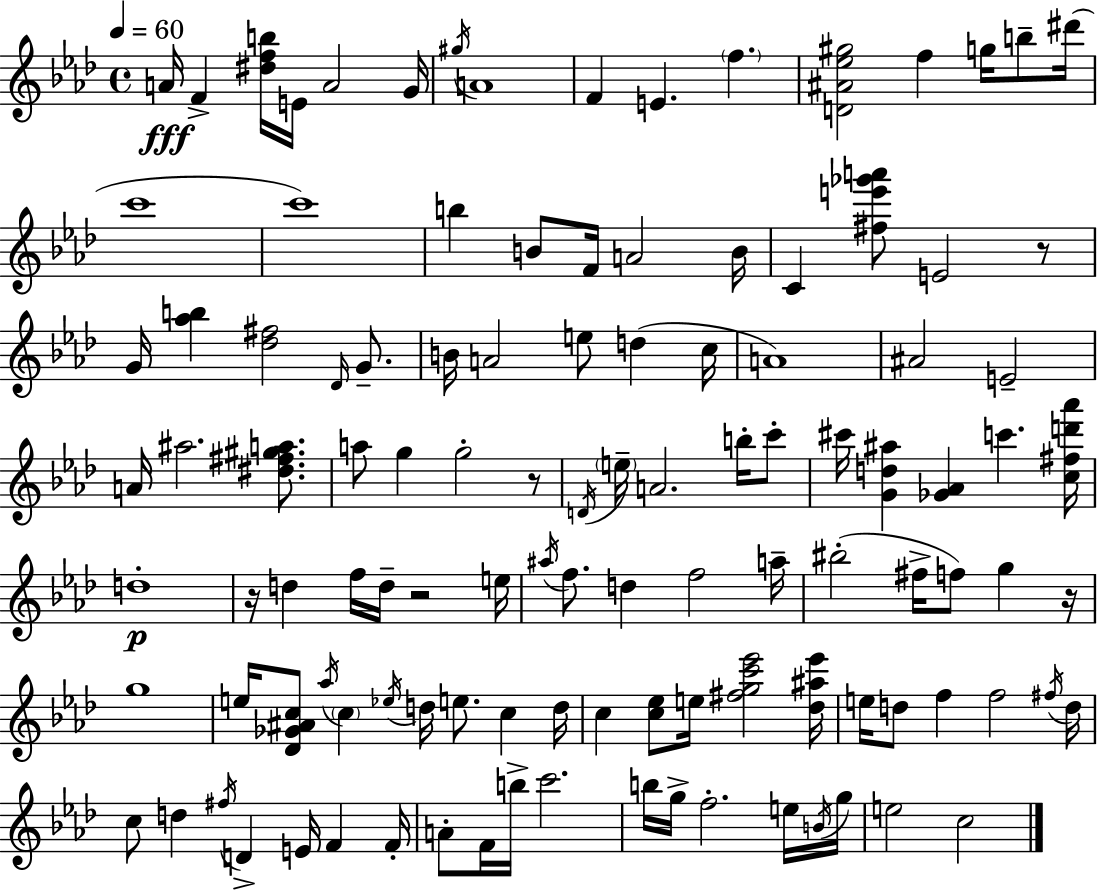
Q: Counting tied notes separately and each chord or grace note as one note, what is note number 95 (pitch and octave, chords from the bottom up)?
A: E4